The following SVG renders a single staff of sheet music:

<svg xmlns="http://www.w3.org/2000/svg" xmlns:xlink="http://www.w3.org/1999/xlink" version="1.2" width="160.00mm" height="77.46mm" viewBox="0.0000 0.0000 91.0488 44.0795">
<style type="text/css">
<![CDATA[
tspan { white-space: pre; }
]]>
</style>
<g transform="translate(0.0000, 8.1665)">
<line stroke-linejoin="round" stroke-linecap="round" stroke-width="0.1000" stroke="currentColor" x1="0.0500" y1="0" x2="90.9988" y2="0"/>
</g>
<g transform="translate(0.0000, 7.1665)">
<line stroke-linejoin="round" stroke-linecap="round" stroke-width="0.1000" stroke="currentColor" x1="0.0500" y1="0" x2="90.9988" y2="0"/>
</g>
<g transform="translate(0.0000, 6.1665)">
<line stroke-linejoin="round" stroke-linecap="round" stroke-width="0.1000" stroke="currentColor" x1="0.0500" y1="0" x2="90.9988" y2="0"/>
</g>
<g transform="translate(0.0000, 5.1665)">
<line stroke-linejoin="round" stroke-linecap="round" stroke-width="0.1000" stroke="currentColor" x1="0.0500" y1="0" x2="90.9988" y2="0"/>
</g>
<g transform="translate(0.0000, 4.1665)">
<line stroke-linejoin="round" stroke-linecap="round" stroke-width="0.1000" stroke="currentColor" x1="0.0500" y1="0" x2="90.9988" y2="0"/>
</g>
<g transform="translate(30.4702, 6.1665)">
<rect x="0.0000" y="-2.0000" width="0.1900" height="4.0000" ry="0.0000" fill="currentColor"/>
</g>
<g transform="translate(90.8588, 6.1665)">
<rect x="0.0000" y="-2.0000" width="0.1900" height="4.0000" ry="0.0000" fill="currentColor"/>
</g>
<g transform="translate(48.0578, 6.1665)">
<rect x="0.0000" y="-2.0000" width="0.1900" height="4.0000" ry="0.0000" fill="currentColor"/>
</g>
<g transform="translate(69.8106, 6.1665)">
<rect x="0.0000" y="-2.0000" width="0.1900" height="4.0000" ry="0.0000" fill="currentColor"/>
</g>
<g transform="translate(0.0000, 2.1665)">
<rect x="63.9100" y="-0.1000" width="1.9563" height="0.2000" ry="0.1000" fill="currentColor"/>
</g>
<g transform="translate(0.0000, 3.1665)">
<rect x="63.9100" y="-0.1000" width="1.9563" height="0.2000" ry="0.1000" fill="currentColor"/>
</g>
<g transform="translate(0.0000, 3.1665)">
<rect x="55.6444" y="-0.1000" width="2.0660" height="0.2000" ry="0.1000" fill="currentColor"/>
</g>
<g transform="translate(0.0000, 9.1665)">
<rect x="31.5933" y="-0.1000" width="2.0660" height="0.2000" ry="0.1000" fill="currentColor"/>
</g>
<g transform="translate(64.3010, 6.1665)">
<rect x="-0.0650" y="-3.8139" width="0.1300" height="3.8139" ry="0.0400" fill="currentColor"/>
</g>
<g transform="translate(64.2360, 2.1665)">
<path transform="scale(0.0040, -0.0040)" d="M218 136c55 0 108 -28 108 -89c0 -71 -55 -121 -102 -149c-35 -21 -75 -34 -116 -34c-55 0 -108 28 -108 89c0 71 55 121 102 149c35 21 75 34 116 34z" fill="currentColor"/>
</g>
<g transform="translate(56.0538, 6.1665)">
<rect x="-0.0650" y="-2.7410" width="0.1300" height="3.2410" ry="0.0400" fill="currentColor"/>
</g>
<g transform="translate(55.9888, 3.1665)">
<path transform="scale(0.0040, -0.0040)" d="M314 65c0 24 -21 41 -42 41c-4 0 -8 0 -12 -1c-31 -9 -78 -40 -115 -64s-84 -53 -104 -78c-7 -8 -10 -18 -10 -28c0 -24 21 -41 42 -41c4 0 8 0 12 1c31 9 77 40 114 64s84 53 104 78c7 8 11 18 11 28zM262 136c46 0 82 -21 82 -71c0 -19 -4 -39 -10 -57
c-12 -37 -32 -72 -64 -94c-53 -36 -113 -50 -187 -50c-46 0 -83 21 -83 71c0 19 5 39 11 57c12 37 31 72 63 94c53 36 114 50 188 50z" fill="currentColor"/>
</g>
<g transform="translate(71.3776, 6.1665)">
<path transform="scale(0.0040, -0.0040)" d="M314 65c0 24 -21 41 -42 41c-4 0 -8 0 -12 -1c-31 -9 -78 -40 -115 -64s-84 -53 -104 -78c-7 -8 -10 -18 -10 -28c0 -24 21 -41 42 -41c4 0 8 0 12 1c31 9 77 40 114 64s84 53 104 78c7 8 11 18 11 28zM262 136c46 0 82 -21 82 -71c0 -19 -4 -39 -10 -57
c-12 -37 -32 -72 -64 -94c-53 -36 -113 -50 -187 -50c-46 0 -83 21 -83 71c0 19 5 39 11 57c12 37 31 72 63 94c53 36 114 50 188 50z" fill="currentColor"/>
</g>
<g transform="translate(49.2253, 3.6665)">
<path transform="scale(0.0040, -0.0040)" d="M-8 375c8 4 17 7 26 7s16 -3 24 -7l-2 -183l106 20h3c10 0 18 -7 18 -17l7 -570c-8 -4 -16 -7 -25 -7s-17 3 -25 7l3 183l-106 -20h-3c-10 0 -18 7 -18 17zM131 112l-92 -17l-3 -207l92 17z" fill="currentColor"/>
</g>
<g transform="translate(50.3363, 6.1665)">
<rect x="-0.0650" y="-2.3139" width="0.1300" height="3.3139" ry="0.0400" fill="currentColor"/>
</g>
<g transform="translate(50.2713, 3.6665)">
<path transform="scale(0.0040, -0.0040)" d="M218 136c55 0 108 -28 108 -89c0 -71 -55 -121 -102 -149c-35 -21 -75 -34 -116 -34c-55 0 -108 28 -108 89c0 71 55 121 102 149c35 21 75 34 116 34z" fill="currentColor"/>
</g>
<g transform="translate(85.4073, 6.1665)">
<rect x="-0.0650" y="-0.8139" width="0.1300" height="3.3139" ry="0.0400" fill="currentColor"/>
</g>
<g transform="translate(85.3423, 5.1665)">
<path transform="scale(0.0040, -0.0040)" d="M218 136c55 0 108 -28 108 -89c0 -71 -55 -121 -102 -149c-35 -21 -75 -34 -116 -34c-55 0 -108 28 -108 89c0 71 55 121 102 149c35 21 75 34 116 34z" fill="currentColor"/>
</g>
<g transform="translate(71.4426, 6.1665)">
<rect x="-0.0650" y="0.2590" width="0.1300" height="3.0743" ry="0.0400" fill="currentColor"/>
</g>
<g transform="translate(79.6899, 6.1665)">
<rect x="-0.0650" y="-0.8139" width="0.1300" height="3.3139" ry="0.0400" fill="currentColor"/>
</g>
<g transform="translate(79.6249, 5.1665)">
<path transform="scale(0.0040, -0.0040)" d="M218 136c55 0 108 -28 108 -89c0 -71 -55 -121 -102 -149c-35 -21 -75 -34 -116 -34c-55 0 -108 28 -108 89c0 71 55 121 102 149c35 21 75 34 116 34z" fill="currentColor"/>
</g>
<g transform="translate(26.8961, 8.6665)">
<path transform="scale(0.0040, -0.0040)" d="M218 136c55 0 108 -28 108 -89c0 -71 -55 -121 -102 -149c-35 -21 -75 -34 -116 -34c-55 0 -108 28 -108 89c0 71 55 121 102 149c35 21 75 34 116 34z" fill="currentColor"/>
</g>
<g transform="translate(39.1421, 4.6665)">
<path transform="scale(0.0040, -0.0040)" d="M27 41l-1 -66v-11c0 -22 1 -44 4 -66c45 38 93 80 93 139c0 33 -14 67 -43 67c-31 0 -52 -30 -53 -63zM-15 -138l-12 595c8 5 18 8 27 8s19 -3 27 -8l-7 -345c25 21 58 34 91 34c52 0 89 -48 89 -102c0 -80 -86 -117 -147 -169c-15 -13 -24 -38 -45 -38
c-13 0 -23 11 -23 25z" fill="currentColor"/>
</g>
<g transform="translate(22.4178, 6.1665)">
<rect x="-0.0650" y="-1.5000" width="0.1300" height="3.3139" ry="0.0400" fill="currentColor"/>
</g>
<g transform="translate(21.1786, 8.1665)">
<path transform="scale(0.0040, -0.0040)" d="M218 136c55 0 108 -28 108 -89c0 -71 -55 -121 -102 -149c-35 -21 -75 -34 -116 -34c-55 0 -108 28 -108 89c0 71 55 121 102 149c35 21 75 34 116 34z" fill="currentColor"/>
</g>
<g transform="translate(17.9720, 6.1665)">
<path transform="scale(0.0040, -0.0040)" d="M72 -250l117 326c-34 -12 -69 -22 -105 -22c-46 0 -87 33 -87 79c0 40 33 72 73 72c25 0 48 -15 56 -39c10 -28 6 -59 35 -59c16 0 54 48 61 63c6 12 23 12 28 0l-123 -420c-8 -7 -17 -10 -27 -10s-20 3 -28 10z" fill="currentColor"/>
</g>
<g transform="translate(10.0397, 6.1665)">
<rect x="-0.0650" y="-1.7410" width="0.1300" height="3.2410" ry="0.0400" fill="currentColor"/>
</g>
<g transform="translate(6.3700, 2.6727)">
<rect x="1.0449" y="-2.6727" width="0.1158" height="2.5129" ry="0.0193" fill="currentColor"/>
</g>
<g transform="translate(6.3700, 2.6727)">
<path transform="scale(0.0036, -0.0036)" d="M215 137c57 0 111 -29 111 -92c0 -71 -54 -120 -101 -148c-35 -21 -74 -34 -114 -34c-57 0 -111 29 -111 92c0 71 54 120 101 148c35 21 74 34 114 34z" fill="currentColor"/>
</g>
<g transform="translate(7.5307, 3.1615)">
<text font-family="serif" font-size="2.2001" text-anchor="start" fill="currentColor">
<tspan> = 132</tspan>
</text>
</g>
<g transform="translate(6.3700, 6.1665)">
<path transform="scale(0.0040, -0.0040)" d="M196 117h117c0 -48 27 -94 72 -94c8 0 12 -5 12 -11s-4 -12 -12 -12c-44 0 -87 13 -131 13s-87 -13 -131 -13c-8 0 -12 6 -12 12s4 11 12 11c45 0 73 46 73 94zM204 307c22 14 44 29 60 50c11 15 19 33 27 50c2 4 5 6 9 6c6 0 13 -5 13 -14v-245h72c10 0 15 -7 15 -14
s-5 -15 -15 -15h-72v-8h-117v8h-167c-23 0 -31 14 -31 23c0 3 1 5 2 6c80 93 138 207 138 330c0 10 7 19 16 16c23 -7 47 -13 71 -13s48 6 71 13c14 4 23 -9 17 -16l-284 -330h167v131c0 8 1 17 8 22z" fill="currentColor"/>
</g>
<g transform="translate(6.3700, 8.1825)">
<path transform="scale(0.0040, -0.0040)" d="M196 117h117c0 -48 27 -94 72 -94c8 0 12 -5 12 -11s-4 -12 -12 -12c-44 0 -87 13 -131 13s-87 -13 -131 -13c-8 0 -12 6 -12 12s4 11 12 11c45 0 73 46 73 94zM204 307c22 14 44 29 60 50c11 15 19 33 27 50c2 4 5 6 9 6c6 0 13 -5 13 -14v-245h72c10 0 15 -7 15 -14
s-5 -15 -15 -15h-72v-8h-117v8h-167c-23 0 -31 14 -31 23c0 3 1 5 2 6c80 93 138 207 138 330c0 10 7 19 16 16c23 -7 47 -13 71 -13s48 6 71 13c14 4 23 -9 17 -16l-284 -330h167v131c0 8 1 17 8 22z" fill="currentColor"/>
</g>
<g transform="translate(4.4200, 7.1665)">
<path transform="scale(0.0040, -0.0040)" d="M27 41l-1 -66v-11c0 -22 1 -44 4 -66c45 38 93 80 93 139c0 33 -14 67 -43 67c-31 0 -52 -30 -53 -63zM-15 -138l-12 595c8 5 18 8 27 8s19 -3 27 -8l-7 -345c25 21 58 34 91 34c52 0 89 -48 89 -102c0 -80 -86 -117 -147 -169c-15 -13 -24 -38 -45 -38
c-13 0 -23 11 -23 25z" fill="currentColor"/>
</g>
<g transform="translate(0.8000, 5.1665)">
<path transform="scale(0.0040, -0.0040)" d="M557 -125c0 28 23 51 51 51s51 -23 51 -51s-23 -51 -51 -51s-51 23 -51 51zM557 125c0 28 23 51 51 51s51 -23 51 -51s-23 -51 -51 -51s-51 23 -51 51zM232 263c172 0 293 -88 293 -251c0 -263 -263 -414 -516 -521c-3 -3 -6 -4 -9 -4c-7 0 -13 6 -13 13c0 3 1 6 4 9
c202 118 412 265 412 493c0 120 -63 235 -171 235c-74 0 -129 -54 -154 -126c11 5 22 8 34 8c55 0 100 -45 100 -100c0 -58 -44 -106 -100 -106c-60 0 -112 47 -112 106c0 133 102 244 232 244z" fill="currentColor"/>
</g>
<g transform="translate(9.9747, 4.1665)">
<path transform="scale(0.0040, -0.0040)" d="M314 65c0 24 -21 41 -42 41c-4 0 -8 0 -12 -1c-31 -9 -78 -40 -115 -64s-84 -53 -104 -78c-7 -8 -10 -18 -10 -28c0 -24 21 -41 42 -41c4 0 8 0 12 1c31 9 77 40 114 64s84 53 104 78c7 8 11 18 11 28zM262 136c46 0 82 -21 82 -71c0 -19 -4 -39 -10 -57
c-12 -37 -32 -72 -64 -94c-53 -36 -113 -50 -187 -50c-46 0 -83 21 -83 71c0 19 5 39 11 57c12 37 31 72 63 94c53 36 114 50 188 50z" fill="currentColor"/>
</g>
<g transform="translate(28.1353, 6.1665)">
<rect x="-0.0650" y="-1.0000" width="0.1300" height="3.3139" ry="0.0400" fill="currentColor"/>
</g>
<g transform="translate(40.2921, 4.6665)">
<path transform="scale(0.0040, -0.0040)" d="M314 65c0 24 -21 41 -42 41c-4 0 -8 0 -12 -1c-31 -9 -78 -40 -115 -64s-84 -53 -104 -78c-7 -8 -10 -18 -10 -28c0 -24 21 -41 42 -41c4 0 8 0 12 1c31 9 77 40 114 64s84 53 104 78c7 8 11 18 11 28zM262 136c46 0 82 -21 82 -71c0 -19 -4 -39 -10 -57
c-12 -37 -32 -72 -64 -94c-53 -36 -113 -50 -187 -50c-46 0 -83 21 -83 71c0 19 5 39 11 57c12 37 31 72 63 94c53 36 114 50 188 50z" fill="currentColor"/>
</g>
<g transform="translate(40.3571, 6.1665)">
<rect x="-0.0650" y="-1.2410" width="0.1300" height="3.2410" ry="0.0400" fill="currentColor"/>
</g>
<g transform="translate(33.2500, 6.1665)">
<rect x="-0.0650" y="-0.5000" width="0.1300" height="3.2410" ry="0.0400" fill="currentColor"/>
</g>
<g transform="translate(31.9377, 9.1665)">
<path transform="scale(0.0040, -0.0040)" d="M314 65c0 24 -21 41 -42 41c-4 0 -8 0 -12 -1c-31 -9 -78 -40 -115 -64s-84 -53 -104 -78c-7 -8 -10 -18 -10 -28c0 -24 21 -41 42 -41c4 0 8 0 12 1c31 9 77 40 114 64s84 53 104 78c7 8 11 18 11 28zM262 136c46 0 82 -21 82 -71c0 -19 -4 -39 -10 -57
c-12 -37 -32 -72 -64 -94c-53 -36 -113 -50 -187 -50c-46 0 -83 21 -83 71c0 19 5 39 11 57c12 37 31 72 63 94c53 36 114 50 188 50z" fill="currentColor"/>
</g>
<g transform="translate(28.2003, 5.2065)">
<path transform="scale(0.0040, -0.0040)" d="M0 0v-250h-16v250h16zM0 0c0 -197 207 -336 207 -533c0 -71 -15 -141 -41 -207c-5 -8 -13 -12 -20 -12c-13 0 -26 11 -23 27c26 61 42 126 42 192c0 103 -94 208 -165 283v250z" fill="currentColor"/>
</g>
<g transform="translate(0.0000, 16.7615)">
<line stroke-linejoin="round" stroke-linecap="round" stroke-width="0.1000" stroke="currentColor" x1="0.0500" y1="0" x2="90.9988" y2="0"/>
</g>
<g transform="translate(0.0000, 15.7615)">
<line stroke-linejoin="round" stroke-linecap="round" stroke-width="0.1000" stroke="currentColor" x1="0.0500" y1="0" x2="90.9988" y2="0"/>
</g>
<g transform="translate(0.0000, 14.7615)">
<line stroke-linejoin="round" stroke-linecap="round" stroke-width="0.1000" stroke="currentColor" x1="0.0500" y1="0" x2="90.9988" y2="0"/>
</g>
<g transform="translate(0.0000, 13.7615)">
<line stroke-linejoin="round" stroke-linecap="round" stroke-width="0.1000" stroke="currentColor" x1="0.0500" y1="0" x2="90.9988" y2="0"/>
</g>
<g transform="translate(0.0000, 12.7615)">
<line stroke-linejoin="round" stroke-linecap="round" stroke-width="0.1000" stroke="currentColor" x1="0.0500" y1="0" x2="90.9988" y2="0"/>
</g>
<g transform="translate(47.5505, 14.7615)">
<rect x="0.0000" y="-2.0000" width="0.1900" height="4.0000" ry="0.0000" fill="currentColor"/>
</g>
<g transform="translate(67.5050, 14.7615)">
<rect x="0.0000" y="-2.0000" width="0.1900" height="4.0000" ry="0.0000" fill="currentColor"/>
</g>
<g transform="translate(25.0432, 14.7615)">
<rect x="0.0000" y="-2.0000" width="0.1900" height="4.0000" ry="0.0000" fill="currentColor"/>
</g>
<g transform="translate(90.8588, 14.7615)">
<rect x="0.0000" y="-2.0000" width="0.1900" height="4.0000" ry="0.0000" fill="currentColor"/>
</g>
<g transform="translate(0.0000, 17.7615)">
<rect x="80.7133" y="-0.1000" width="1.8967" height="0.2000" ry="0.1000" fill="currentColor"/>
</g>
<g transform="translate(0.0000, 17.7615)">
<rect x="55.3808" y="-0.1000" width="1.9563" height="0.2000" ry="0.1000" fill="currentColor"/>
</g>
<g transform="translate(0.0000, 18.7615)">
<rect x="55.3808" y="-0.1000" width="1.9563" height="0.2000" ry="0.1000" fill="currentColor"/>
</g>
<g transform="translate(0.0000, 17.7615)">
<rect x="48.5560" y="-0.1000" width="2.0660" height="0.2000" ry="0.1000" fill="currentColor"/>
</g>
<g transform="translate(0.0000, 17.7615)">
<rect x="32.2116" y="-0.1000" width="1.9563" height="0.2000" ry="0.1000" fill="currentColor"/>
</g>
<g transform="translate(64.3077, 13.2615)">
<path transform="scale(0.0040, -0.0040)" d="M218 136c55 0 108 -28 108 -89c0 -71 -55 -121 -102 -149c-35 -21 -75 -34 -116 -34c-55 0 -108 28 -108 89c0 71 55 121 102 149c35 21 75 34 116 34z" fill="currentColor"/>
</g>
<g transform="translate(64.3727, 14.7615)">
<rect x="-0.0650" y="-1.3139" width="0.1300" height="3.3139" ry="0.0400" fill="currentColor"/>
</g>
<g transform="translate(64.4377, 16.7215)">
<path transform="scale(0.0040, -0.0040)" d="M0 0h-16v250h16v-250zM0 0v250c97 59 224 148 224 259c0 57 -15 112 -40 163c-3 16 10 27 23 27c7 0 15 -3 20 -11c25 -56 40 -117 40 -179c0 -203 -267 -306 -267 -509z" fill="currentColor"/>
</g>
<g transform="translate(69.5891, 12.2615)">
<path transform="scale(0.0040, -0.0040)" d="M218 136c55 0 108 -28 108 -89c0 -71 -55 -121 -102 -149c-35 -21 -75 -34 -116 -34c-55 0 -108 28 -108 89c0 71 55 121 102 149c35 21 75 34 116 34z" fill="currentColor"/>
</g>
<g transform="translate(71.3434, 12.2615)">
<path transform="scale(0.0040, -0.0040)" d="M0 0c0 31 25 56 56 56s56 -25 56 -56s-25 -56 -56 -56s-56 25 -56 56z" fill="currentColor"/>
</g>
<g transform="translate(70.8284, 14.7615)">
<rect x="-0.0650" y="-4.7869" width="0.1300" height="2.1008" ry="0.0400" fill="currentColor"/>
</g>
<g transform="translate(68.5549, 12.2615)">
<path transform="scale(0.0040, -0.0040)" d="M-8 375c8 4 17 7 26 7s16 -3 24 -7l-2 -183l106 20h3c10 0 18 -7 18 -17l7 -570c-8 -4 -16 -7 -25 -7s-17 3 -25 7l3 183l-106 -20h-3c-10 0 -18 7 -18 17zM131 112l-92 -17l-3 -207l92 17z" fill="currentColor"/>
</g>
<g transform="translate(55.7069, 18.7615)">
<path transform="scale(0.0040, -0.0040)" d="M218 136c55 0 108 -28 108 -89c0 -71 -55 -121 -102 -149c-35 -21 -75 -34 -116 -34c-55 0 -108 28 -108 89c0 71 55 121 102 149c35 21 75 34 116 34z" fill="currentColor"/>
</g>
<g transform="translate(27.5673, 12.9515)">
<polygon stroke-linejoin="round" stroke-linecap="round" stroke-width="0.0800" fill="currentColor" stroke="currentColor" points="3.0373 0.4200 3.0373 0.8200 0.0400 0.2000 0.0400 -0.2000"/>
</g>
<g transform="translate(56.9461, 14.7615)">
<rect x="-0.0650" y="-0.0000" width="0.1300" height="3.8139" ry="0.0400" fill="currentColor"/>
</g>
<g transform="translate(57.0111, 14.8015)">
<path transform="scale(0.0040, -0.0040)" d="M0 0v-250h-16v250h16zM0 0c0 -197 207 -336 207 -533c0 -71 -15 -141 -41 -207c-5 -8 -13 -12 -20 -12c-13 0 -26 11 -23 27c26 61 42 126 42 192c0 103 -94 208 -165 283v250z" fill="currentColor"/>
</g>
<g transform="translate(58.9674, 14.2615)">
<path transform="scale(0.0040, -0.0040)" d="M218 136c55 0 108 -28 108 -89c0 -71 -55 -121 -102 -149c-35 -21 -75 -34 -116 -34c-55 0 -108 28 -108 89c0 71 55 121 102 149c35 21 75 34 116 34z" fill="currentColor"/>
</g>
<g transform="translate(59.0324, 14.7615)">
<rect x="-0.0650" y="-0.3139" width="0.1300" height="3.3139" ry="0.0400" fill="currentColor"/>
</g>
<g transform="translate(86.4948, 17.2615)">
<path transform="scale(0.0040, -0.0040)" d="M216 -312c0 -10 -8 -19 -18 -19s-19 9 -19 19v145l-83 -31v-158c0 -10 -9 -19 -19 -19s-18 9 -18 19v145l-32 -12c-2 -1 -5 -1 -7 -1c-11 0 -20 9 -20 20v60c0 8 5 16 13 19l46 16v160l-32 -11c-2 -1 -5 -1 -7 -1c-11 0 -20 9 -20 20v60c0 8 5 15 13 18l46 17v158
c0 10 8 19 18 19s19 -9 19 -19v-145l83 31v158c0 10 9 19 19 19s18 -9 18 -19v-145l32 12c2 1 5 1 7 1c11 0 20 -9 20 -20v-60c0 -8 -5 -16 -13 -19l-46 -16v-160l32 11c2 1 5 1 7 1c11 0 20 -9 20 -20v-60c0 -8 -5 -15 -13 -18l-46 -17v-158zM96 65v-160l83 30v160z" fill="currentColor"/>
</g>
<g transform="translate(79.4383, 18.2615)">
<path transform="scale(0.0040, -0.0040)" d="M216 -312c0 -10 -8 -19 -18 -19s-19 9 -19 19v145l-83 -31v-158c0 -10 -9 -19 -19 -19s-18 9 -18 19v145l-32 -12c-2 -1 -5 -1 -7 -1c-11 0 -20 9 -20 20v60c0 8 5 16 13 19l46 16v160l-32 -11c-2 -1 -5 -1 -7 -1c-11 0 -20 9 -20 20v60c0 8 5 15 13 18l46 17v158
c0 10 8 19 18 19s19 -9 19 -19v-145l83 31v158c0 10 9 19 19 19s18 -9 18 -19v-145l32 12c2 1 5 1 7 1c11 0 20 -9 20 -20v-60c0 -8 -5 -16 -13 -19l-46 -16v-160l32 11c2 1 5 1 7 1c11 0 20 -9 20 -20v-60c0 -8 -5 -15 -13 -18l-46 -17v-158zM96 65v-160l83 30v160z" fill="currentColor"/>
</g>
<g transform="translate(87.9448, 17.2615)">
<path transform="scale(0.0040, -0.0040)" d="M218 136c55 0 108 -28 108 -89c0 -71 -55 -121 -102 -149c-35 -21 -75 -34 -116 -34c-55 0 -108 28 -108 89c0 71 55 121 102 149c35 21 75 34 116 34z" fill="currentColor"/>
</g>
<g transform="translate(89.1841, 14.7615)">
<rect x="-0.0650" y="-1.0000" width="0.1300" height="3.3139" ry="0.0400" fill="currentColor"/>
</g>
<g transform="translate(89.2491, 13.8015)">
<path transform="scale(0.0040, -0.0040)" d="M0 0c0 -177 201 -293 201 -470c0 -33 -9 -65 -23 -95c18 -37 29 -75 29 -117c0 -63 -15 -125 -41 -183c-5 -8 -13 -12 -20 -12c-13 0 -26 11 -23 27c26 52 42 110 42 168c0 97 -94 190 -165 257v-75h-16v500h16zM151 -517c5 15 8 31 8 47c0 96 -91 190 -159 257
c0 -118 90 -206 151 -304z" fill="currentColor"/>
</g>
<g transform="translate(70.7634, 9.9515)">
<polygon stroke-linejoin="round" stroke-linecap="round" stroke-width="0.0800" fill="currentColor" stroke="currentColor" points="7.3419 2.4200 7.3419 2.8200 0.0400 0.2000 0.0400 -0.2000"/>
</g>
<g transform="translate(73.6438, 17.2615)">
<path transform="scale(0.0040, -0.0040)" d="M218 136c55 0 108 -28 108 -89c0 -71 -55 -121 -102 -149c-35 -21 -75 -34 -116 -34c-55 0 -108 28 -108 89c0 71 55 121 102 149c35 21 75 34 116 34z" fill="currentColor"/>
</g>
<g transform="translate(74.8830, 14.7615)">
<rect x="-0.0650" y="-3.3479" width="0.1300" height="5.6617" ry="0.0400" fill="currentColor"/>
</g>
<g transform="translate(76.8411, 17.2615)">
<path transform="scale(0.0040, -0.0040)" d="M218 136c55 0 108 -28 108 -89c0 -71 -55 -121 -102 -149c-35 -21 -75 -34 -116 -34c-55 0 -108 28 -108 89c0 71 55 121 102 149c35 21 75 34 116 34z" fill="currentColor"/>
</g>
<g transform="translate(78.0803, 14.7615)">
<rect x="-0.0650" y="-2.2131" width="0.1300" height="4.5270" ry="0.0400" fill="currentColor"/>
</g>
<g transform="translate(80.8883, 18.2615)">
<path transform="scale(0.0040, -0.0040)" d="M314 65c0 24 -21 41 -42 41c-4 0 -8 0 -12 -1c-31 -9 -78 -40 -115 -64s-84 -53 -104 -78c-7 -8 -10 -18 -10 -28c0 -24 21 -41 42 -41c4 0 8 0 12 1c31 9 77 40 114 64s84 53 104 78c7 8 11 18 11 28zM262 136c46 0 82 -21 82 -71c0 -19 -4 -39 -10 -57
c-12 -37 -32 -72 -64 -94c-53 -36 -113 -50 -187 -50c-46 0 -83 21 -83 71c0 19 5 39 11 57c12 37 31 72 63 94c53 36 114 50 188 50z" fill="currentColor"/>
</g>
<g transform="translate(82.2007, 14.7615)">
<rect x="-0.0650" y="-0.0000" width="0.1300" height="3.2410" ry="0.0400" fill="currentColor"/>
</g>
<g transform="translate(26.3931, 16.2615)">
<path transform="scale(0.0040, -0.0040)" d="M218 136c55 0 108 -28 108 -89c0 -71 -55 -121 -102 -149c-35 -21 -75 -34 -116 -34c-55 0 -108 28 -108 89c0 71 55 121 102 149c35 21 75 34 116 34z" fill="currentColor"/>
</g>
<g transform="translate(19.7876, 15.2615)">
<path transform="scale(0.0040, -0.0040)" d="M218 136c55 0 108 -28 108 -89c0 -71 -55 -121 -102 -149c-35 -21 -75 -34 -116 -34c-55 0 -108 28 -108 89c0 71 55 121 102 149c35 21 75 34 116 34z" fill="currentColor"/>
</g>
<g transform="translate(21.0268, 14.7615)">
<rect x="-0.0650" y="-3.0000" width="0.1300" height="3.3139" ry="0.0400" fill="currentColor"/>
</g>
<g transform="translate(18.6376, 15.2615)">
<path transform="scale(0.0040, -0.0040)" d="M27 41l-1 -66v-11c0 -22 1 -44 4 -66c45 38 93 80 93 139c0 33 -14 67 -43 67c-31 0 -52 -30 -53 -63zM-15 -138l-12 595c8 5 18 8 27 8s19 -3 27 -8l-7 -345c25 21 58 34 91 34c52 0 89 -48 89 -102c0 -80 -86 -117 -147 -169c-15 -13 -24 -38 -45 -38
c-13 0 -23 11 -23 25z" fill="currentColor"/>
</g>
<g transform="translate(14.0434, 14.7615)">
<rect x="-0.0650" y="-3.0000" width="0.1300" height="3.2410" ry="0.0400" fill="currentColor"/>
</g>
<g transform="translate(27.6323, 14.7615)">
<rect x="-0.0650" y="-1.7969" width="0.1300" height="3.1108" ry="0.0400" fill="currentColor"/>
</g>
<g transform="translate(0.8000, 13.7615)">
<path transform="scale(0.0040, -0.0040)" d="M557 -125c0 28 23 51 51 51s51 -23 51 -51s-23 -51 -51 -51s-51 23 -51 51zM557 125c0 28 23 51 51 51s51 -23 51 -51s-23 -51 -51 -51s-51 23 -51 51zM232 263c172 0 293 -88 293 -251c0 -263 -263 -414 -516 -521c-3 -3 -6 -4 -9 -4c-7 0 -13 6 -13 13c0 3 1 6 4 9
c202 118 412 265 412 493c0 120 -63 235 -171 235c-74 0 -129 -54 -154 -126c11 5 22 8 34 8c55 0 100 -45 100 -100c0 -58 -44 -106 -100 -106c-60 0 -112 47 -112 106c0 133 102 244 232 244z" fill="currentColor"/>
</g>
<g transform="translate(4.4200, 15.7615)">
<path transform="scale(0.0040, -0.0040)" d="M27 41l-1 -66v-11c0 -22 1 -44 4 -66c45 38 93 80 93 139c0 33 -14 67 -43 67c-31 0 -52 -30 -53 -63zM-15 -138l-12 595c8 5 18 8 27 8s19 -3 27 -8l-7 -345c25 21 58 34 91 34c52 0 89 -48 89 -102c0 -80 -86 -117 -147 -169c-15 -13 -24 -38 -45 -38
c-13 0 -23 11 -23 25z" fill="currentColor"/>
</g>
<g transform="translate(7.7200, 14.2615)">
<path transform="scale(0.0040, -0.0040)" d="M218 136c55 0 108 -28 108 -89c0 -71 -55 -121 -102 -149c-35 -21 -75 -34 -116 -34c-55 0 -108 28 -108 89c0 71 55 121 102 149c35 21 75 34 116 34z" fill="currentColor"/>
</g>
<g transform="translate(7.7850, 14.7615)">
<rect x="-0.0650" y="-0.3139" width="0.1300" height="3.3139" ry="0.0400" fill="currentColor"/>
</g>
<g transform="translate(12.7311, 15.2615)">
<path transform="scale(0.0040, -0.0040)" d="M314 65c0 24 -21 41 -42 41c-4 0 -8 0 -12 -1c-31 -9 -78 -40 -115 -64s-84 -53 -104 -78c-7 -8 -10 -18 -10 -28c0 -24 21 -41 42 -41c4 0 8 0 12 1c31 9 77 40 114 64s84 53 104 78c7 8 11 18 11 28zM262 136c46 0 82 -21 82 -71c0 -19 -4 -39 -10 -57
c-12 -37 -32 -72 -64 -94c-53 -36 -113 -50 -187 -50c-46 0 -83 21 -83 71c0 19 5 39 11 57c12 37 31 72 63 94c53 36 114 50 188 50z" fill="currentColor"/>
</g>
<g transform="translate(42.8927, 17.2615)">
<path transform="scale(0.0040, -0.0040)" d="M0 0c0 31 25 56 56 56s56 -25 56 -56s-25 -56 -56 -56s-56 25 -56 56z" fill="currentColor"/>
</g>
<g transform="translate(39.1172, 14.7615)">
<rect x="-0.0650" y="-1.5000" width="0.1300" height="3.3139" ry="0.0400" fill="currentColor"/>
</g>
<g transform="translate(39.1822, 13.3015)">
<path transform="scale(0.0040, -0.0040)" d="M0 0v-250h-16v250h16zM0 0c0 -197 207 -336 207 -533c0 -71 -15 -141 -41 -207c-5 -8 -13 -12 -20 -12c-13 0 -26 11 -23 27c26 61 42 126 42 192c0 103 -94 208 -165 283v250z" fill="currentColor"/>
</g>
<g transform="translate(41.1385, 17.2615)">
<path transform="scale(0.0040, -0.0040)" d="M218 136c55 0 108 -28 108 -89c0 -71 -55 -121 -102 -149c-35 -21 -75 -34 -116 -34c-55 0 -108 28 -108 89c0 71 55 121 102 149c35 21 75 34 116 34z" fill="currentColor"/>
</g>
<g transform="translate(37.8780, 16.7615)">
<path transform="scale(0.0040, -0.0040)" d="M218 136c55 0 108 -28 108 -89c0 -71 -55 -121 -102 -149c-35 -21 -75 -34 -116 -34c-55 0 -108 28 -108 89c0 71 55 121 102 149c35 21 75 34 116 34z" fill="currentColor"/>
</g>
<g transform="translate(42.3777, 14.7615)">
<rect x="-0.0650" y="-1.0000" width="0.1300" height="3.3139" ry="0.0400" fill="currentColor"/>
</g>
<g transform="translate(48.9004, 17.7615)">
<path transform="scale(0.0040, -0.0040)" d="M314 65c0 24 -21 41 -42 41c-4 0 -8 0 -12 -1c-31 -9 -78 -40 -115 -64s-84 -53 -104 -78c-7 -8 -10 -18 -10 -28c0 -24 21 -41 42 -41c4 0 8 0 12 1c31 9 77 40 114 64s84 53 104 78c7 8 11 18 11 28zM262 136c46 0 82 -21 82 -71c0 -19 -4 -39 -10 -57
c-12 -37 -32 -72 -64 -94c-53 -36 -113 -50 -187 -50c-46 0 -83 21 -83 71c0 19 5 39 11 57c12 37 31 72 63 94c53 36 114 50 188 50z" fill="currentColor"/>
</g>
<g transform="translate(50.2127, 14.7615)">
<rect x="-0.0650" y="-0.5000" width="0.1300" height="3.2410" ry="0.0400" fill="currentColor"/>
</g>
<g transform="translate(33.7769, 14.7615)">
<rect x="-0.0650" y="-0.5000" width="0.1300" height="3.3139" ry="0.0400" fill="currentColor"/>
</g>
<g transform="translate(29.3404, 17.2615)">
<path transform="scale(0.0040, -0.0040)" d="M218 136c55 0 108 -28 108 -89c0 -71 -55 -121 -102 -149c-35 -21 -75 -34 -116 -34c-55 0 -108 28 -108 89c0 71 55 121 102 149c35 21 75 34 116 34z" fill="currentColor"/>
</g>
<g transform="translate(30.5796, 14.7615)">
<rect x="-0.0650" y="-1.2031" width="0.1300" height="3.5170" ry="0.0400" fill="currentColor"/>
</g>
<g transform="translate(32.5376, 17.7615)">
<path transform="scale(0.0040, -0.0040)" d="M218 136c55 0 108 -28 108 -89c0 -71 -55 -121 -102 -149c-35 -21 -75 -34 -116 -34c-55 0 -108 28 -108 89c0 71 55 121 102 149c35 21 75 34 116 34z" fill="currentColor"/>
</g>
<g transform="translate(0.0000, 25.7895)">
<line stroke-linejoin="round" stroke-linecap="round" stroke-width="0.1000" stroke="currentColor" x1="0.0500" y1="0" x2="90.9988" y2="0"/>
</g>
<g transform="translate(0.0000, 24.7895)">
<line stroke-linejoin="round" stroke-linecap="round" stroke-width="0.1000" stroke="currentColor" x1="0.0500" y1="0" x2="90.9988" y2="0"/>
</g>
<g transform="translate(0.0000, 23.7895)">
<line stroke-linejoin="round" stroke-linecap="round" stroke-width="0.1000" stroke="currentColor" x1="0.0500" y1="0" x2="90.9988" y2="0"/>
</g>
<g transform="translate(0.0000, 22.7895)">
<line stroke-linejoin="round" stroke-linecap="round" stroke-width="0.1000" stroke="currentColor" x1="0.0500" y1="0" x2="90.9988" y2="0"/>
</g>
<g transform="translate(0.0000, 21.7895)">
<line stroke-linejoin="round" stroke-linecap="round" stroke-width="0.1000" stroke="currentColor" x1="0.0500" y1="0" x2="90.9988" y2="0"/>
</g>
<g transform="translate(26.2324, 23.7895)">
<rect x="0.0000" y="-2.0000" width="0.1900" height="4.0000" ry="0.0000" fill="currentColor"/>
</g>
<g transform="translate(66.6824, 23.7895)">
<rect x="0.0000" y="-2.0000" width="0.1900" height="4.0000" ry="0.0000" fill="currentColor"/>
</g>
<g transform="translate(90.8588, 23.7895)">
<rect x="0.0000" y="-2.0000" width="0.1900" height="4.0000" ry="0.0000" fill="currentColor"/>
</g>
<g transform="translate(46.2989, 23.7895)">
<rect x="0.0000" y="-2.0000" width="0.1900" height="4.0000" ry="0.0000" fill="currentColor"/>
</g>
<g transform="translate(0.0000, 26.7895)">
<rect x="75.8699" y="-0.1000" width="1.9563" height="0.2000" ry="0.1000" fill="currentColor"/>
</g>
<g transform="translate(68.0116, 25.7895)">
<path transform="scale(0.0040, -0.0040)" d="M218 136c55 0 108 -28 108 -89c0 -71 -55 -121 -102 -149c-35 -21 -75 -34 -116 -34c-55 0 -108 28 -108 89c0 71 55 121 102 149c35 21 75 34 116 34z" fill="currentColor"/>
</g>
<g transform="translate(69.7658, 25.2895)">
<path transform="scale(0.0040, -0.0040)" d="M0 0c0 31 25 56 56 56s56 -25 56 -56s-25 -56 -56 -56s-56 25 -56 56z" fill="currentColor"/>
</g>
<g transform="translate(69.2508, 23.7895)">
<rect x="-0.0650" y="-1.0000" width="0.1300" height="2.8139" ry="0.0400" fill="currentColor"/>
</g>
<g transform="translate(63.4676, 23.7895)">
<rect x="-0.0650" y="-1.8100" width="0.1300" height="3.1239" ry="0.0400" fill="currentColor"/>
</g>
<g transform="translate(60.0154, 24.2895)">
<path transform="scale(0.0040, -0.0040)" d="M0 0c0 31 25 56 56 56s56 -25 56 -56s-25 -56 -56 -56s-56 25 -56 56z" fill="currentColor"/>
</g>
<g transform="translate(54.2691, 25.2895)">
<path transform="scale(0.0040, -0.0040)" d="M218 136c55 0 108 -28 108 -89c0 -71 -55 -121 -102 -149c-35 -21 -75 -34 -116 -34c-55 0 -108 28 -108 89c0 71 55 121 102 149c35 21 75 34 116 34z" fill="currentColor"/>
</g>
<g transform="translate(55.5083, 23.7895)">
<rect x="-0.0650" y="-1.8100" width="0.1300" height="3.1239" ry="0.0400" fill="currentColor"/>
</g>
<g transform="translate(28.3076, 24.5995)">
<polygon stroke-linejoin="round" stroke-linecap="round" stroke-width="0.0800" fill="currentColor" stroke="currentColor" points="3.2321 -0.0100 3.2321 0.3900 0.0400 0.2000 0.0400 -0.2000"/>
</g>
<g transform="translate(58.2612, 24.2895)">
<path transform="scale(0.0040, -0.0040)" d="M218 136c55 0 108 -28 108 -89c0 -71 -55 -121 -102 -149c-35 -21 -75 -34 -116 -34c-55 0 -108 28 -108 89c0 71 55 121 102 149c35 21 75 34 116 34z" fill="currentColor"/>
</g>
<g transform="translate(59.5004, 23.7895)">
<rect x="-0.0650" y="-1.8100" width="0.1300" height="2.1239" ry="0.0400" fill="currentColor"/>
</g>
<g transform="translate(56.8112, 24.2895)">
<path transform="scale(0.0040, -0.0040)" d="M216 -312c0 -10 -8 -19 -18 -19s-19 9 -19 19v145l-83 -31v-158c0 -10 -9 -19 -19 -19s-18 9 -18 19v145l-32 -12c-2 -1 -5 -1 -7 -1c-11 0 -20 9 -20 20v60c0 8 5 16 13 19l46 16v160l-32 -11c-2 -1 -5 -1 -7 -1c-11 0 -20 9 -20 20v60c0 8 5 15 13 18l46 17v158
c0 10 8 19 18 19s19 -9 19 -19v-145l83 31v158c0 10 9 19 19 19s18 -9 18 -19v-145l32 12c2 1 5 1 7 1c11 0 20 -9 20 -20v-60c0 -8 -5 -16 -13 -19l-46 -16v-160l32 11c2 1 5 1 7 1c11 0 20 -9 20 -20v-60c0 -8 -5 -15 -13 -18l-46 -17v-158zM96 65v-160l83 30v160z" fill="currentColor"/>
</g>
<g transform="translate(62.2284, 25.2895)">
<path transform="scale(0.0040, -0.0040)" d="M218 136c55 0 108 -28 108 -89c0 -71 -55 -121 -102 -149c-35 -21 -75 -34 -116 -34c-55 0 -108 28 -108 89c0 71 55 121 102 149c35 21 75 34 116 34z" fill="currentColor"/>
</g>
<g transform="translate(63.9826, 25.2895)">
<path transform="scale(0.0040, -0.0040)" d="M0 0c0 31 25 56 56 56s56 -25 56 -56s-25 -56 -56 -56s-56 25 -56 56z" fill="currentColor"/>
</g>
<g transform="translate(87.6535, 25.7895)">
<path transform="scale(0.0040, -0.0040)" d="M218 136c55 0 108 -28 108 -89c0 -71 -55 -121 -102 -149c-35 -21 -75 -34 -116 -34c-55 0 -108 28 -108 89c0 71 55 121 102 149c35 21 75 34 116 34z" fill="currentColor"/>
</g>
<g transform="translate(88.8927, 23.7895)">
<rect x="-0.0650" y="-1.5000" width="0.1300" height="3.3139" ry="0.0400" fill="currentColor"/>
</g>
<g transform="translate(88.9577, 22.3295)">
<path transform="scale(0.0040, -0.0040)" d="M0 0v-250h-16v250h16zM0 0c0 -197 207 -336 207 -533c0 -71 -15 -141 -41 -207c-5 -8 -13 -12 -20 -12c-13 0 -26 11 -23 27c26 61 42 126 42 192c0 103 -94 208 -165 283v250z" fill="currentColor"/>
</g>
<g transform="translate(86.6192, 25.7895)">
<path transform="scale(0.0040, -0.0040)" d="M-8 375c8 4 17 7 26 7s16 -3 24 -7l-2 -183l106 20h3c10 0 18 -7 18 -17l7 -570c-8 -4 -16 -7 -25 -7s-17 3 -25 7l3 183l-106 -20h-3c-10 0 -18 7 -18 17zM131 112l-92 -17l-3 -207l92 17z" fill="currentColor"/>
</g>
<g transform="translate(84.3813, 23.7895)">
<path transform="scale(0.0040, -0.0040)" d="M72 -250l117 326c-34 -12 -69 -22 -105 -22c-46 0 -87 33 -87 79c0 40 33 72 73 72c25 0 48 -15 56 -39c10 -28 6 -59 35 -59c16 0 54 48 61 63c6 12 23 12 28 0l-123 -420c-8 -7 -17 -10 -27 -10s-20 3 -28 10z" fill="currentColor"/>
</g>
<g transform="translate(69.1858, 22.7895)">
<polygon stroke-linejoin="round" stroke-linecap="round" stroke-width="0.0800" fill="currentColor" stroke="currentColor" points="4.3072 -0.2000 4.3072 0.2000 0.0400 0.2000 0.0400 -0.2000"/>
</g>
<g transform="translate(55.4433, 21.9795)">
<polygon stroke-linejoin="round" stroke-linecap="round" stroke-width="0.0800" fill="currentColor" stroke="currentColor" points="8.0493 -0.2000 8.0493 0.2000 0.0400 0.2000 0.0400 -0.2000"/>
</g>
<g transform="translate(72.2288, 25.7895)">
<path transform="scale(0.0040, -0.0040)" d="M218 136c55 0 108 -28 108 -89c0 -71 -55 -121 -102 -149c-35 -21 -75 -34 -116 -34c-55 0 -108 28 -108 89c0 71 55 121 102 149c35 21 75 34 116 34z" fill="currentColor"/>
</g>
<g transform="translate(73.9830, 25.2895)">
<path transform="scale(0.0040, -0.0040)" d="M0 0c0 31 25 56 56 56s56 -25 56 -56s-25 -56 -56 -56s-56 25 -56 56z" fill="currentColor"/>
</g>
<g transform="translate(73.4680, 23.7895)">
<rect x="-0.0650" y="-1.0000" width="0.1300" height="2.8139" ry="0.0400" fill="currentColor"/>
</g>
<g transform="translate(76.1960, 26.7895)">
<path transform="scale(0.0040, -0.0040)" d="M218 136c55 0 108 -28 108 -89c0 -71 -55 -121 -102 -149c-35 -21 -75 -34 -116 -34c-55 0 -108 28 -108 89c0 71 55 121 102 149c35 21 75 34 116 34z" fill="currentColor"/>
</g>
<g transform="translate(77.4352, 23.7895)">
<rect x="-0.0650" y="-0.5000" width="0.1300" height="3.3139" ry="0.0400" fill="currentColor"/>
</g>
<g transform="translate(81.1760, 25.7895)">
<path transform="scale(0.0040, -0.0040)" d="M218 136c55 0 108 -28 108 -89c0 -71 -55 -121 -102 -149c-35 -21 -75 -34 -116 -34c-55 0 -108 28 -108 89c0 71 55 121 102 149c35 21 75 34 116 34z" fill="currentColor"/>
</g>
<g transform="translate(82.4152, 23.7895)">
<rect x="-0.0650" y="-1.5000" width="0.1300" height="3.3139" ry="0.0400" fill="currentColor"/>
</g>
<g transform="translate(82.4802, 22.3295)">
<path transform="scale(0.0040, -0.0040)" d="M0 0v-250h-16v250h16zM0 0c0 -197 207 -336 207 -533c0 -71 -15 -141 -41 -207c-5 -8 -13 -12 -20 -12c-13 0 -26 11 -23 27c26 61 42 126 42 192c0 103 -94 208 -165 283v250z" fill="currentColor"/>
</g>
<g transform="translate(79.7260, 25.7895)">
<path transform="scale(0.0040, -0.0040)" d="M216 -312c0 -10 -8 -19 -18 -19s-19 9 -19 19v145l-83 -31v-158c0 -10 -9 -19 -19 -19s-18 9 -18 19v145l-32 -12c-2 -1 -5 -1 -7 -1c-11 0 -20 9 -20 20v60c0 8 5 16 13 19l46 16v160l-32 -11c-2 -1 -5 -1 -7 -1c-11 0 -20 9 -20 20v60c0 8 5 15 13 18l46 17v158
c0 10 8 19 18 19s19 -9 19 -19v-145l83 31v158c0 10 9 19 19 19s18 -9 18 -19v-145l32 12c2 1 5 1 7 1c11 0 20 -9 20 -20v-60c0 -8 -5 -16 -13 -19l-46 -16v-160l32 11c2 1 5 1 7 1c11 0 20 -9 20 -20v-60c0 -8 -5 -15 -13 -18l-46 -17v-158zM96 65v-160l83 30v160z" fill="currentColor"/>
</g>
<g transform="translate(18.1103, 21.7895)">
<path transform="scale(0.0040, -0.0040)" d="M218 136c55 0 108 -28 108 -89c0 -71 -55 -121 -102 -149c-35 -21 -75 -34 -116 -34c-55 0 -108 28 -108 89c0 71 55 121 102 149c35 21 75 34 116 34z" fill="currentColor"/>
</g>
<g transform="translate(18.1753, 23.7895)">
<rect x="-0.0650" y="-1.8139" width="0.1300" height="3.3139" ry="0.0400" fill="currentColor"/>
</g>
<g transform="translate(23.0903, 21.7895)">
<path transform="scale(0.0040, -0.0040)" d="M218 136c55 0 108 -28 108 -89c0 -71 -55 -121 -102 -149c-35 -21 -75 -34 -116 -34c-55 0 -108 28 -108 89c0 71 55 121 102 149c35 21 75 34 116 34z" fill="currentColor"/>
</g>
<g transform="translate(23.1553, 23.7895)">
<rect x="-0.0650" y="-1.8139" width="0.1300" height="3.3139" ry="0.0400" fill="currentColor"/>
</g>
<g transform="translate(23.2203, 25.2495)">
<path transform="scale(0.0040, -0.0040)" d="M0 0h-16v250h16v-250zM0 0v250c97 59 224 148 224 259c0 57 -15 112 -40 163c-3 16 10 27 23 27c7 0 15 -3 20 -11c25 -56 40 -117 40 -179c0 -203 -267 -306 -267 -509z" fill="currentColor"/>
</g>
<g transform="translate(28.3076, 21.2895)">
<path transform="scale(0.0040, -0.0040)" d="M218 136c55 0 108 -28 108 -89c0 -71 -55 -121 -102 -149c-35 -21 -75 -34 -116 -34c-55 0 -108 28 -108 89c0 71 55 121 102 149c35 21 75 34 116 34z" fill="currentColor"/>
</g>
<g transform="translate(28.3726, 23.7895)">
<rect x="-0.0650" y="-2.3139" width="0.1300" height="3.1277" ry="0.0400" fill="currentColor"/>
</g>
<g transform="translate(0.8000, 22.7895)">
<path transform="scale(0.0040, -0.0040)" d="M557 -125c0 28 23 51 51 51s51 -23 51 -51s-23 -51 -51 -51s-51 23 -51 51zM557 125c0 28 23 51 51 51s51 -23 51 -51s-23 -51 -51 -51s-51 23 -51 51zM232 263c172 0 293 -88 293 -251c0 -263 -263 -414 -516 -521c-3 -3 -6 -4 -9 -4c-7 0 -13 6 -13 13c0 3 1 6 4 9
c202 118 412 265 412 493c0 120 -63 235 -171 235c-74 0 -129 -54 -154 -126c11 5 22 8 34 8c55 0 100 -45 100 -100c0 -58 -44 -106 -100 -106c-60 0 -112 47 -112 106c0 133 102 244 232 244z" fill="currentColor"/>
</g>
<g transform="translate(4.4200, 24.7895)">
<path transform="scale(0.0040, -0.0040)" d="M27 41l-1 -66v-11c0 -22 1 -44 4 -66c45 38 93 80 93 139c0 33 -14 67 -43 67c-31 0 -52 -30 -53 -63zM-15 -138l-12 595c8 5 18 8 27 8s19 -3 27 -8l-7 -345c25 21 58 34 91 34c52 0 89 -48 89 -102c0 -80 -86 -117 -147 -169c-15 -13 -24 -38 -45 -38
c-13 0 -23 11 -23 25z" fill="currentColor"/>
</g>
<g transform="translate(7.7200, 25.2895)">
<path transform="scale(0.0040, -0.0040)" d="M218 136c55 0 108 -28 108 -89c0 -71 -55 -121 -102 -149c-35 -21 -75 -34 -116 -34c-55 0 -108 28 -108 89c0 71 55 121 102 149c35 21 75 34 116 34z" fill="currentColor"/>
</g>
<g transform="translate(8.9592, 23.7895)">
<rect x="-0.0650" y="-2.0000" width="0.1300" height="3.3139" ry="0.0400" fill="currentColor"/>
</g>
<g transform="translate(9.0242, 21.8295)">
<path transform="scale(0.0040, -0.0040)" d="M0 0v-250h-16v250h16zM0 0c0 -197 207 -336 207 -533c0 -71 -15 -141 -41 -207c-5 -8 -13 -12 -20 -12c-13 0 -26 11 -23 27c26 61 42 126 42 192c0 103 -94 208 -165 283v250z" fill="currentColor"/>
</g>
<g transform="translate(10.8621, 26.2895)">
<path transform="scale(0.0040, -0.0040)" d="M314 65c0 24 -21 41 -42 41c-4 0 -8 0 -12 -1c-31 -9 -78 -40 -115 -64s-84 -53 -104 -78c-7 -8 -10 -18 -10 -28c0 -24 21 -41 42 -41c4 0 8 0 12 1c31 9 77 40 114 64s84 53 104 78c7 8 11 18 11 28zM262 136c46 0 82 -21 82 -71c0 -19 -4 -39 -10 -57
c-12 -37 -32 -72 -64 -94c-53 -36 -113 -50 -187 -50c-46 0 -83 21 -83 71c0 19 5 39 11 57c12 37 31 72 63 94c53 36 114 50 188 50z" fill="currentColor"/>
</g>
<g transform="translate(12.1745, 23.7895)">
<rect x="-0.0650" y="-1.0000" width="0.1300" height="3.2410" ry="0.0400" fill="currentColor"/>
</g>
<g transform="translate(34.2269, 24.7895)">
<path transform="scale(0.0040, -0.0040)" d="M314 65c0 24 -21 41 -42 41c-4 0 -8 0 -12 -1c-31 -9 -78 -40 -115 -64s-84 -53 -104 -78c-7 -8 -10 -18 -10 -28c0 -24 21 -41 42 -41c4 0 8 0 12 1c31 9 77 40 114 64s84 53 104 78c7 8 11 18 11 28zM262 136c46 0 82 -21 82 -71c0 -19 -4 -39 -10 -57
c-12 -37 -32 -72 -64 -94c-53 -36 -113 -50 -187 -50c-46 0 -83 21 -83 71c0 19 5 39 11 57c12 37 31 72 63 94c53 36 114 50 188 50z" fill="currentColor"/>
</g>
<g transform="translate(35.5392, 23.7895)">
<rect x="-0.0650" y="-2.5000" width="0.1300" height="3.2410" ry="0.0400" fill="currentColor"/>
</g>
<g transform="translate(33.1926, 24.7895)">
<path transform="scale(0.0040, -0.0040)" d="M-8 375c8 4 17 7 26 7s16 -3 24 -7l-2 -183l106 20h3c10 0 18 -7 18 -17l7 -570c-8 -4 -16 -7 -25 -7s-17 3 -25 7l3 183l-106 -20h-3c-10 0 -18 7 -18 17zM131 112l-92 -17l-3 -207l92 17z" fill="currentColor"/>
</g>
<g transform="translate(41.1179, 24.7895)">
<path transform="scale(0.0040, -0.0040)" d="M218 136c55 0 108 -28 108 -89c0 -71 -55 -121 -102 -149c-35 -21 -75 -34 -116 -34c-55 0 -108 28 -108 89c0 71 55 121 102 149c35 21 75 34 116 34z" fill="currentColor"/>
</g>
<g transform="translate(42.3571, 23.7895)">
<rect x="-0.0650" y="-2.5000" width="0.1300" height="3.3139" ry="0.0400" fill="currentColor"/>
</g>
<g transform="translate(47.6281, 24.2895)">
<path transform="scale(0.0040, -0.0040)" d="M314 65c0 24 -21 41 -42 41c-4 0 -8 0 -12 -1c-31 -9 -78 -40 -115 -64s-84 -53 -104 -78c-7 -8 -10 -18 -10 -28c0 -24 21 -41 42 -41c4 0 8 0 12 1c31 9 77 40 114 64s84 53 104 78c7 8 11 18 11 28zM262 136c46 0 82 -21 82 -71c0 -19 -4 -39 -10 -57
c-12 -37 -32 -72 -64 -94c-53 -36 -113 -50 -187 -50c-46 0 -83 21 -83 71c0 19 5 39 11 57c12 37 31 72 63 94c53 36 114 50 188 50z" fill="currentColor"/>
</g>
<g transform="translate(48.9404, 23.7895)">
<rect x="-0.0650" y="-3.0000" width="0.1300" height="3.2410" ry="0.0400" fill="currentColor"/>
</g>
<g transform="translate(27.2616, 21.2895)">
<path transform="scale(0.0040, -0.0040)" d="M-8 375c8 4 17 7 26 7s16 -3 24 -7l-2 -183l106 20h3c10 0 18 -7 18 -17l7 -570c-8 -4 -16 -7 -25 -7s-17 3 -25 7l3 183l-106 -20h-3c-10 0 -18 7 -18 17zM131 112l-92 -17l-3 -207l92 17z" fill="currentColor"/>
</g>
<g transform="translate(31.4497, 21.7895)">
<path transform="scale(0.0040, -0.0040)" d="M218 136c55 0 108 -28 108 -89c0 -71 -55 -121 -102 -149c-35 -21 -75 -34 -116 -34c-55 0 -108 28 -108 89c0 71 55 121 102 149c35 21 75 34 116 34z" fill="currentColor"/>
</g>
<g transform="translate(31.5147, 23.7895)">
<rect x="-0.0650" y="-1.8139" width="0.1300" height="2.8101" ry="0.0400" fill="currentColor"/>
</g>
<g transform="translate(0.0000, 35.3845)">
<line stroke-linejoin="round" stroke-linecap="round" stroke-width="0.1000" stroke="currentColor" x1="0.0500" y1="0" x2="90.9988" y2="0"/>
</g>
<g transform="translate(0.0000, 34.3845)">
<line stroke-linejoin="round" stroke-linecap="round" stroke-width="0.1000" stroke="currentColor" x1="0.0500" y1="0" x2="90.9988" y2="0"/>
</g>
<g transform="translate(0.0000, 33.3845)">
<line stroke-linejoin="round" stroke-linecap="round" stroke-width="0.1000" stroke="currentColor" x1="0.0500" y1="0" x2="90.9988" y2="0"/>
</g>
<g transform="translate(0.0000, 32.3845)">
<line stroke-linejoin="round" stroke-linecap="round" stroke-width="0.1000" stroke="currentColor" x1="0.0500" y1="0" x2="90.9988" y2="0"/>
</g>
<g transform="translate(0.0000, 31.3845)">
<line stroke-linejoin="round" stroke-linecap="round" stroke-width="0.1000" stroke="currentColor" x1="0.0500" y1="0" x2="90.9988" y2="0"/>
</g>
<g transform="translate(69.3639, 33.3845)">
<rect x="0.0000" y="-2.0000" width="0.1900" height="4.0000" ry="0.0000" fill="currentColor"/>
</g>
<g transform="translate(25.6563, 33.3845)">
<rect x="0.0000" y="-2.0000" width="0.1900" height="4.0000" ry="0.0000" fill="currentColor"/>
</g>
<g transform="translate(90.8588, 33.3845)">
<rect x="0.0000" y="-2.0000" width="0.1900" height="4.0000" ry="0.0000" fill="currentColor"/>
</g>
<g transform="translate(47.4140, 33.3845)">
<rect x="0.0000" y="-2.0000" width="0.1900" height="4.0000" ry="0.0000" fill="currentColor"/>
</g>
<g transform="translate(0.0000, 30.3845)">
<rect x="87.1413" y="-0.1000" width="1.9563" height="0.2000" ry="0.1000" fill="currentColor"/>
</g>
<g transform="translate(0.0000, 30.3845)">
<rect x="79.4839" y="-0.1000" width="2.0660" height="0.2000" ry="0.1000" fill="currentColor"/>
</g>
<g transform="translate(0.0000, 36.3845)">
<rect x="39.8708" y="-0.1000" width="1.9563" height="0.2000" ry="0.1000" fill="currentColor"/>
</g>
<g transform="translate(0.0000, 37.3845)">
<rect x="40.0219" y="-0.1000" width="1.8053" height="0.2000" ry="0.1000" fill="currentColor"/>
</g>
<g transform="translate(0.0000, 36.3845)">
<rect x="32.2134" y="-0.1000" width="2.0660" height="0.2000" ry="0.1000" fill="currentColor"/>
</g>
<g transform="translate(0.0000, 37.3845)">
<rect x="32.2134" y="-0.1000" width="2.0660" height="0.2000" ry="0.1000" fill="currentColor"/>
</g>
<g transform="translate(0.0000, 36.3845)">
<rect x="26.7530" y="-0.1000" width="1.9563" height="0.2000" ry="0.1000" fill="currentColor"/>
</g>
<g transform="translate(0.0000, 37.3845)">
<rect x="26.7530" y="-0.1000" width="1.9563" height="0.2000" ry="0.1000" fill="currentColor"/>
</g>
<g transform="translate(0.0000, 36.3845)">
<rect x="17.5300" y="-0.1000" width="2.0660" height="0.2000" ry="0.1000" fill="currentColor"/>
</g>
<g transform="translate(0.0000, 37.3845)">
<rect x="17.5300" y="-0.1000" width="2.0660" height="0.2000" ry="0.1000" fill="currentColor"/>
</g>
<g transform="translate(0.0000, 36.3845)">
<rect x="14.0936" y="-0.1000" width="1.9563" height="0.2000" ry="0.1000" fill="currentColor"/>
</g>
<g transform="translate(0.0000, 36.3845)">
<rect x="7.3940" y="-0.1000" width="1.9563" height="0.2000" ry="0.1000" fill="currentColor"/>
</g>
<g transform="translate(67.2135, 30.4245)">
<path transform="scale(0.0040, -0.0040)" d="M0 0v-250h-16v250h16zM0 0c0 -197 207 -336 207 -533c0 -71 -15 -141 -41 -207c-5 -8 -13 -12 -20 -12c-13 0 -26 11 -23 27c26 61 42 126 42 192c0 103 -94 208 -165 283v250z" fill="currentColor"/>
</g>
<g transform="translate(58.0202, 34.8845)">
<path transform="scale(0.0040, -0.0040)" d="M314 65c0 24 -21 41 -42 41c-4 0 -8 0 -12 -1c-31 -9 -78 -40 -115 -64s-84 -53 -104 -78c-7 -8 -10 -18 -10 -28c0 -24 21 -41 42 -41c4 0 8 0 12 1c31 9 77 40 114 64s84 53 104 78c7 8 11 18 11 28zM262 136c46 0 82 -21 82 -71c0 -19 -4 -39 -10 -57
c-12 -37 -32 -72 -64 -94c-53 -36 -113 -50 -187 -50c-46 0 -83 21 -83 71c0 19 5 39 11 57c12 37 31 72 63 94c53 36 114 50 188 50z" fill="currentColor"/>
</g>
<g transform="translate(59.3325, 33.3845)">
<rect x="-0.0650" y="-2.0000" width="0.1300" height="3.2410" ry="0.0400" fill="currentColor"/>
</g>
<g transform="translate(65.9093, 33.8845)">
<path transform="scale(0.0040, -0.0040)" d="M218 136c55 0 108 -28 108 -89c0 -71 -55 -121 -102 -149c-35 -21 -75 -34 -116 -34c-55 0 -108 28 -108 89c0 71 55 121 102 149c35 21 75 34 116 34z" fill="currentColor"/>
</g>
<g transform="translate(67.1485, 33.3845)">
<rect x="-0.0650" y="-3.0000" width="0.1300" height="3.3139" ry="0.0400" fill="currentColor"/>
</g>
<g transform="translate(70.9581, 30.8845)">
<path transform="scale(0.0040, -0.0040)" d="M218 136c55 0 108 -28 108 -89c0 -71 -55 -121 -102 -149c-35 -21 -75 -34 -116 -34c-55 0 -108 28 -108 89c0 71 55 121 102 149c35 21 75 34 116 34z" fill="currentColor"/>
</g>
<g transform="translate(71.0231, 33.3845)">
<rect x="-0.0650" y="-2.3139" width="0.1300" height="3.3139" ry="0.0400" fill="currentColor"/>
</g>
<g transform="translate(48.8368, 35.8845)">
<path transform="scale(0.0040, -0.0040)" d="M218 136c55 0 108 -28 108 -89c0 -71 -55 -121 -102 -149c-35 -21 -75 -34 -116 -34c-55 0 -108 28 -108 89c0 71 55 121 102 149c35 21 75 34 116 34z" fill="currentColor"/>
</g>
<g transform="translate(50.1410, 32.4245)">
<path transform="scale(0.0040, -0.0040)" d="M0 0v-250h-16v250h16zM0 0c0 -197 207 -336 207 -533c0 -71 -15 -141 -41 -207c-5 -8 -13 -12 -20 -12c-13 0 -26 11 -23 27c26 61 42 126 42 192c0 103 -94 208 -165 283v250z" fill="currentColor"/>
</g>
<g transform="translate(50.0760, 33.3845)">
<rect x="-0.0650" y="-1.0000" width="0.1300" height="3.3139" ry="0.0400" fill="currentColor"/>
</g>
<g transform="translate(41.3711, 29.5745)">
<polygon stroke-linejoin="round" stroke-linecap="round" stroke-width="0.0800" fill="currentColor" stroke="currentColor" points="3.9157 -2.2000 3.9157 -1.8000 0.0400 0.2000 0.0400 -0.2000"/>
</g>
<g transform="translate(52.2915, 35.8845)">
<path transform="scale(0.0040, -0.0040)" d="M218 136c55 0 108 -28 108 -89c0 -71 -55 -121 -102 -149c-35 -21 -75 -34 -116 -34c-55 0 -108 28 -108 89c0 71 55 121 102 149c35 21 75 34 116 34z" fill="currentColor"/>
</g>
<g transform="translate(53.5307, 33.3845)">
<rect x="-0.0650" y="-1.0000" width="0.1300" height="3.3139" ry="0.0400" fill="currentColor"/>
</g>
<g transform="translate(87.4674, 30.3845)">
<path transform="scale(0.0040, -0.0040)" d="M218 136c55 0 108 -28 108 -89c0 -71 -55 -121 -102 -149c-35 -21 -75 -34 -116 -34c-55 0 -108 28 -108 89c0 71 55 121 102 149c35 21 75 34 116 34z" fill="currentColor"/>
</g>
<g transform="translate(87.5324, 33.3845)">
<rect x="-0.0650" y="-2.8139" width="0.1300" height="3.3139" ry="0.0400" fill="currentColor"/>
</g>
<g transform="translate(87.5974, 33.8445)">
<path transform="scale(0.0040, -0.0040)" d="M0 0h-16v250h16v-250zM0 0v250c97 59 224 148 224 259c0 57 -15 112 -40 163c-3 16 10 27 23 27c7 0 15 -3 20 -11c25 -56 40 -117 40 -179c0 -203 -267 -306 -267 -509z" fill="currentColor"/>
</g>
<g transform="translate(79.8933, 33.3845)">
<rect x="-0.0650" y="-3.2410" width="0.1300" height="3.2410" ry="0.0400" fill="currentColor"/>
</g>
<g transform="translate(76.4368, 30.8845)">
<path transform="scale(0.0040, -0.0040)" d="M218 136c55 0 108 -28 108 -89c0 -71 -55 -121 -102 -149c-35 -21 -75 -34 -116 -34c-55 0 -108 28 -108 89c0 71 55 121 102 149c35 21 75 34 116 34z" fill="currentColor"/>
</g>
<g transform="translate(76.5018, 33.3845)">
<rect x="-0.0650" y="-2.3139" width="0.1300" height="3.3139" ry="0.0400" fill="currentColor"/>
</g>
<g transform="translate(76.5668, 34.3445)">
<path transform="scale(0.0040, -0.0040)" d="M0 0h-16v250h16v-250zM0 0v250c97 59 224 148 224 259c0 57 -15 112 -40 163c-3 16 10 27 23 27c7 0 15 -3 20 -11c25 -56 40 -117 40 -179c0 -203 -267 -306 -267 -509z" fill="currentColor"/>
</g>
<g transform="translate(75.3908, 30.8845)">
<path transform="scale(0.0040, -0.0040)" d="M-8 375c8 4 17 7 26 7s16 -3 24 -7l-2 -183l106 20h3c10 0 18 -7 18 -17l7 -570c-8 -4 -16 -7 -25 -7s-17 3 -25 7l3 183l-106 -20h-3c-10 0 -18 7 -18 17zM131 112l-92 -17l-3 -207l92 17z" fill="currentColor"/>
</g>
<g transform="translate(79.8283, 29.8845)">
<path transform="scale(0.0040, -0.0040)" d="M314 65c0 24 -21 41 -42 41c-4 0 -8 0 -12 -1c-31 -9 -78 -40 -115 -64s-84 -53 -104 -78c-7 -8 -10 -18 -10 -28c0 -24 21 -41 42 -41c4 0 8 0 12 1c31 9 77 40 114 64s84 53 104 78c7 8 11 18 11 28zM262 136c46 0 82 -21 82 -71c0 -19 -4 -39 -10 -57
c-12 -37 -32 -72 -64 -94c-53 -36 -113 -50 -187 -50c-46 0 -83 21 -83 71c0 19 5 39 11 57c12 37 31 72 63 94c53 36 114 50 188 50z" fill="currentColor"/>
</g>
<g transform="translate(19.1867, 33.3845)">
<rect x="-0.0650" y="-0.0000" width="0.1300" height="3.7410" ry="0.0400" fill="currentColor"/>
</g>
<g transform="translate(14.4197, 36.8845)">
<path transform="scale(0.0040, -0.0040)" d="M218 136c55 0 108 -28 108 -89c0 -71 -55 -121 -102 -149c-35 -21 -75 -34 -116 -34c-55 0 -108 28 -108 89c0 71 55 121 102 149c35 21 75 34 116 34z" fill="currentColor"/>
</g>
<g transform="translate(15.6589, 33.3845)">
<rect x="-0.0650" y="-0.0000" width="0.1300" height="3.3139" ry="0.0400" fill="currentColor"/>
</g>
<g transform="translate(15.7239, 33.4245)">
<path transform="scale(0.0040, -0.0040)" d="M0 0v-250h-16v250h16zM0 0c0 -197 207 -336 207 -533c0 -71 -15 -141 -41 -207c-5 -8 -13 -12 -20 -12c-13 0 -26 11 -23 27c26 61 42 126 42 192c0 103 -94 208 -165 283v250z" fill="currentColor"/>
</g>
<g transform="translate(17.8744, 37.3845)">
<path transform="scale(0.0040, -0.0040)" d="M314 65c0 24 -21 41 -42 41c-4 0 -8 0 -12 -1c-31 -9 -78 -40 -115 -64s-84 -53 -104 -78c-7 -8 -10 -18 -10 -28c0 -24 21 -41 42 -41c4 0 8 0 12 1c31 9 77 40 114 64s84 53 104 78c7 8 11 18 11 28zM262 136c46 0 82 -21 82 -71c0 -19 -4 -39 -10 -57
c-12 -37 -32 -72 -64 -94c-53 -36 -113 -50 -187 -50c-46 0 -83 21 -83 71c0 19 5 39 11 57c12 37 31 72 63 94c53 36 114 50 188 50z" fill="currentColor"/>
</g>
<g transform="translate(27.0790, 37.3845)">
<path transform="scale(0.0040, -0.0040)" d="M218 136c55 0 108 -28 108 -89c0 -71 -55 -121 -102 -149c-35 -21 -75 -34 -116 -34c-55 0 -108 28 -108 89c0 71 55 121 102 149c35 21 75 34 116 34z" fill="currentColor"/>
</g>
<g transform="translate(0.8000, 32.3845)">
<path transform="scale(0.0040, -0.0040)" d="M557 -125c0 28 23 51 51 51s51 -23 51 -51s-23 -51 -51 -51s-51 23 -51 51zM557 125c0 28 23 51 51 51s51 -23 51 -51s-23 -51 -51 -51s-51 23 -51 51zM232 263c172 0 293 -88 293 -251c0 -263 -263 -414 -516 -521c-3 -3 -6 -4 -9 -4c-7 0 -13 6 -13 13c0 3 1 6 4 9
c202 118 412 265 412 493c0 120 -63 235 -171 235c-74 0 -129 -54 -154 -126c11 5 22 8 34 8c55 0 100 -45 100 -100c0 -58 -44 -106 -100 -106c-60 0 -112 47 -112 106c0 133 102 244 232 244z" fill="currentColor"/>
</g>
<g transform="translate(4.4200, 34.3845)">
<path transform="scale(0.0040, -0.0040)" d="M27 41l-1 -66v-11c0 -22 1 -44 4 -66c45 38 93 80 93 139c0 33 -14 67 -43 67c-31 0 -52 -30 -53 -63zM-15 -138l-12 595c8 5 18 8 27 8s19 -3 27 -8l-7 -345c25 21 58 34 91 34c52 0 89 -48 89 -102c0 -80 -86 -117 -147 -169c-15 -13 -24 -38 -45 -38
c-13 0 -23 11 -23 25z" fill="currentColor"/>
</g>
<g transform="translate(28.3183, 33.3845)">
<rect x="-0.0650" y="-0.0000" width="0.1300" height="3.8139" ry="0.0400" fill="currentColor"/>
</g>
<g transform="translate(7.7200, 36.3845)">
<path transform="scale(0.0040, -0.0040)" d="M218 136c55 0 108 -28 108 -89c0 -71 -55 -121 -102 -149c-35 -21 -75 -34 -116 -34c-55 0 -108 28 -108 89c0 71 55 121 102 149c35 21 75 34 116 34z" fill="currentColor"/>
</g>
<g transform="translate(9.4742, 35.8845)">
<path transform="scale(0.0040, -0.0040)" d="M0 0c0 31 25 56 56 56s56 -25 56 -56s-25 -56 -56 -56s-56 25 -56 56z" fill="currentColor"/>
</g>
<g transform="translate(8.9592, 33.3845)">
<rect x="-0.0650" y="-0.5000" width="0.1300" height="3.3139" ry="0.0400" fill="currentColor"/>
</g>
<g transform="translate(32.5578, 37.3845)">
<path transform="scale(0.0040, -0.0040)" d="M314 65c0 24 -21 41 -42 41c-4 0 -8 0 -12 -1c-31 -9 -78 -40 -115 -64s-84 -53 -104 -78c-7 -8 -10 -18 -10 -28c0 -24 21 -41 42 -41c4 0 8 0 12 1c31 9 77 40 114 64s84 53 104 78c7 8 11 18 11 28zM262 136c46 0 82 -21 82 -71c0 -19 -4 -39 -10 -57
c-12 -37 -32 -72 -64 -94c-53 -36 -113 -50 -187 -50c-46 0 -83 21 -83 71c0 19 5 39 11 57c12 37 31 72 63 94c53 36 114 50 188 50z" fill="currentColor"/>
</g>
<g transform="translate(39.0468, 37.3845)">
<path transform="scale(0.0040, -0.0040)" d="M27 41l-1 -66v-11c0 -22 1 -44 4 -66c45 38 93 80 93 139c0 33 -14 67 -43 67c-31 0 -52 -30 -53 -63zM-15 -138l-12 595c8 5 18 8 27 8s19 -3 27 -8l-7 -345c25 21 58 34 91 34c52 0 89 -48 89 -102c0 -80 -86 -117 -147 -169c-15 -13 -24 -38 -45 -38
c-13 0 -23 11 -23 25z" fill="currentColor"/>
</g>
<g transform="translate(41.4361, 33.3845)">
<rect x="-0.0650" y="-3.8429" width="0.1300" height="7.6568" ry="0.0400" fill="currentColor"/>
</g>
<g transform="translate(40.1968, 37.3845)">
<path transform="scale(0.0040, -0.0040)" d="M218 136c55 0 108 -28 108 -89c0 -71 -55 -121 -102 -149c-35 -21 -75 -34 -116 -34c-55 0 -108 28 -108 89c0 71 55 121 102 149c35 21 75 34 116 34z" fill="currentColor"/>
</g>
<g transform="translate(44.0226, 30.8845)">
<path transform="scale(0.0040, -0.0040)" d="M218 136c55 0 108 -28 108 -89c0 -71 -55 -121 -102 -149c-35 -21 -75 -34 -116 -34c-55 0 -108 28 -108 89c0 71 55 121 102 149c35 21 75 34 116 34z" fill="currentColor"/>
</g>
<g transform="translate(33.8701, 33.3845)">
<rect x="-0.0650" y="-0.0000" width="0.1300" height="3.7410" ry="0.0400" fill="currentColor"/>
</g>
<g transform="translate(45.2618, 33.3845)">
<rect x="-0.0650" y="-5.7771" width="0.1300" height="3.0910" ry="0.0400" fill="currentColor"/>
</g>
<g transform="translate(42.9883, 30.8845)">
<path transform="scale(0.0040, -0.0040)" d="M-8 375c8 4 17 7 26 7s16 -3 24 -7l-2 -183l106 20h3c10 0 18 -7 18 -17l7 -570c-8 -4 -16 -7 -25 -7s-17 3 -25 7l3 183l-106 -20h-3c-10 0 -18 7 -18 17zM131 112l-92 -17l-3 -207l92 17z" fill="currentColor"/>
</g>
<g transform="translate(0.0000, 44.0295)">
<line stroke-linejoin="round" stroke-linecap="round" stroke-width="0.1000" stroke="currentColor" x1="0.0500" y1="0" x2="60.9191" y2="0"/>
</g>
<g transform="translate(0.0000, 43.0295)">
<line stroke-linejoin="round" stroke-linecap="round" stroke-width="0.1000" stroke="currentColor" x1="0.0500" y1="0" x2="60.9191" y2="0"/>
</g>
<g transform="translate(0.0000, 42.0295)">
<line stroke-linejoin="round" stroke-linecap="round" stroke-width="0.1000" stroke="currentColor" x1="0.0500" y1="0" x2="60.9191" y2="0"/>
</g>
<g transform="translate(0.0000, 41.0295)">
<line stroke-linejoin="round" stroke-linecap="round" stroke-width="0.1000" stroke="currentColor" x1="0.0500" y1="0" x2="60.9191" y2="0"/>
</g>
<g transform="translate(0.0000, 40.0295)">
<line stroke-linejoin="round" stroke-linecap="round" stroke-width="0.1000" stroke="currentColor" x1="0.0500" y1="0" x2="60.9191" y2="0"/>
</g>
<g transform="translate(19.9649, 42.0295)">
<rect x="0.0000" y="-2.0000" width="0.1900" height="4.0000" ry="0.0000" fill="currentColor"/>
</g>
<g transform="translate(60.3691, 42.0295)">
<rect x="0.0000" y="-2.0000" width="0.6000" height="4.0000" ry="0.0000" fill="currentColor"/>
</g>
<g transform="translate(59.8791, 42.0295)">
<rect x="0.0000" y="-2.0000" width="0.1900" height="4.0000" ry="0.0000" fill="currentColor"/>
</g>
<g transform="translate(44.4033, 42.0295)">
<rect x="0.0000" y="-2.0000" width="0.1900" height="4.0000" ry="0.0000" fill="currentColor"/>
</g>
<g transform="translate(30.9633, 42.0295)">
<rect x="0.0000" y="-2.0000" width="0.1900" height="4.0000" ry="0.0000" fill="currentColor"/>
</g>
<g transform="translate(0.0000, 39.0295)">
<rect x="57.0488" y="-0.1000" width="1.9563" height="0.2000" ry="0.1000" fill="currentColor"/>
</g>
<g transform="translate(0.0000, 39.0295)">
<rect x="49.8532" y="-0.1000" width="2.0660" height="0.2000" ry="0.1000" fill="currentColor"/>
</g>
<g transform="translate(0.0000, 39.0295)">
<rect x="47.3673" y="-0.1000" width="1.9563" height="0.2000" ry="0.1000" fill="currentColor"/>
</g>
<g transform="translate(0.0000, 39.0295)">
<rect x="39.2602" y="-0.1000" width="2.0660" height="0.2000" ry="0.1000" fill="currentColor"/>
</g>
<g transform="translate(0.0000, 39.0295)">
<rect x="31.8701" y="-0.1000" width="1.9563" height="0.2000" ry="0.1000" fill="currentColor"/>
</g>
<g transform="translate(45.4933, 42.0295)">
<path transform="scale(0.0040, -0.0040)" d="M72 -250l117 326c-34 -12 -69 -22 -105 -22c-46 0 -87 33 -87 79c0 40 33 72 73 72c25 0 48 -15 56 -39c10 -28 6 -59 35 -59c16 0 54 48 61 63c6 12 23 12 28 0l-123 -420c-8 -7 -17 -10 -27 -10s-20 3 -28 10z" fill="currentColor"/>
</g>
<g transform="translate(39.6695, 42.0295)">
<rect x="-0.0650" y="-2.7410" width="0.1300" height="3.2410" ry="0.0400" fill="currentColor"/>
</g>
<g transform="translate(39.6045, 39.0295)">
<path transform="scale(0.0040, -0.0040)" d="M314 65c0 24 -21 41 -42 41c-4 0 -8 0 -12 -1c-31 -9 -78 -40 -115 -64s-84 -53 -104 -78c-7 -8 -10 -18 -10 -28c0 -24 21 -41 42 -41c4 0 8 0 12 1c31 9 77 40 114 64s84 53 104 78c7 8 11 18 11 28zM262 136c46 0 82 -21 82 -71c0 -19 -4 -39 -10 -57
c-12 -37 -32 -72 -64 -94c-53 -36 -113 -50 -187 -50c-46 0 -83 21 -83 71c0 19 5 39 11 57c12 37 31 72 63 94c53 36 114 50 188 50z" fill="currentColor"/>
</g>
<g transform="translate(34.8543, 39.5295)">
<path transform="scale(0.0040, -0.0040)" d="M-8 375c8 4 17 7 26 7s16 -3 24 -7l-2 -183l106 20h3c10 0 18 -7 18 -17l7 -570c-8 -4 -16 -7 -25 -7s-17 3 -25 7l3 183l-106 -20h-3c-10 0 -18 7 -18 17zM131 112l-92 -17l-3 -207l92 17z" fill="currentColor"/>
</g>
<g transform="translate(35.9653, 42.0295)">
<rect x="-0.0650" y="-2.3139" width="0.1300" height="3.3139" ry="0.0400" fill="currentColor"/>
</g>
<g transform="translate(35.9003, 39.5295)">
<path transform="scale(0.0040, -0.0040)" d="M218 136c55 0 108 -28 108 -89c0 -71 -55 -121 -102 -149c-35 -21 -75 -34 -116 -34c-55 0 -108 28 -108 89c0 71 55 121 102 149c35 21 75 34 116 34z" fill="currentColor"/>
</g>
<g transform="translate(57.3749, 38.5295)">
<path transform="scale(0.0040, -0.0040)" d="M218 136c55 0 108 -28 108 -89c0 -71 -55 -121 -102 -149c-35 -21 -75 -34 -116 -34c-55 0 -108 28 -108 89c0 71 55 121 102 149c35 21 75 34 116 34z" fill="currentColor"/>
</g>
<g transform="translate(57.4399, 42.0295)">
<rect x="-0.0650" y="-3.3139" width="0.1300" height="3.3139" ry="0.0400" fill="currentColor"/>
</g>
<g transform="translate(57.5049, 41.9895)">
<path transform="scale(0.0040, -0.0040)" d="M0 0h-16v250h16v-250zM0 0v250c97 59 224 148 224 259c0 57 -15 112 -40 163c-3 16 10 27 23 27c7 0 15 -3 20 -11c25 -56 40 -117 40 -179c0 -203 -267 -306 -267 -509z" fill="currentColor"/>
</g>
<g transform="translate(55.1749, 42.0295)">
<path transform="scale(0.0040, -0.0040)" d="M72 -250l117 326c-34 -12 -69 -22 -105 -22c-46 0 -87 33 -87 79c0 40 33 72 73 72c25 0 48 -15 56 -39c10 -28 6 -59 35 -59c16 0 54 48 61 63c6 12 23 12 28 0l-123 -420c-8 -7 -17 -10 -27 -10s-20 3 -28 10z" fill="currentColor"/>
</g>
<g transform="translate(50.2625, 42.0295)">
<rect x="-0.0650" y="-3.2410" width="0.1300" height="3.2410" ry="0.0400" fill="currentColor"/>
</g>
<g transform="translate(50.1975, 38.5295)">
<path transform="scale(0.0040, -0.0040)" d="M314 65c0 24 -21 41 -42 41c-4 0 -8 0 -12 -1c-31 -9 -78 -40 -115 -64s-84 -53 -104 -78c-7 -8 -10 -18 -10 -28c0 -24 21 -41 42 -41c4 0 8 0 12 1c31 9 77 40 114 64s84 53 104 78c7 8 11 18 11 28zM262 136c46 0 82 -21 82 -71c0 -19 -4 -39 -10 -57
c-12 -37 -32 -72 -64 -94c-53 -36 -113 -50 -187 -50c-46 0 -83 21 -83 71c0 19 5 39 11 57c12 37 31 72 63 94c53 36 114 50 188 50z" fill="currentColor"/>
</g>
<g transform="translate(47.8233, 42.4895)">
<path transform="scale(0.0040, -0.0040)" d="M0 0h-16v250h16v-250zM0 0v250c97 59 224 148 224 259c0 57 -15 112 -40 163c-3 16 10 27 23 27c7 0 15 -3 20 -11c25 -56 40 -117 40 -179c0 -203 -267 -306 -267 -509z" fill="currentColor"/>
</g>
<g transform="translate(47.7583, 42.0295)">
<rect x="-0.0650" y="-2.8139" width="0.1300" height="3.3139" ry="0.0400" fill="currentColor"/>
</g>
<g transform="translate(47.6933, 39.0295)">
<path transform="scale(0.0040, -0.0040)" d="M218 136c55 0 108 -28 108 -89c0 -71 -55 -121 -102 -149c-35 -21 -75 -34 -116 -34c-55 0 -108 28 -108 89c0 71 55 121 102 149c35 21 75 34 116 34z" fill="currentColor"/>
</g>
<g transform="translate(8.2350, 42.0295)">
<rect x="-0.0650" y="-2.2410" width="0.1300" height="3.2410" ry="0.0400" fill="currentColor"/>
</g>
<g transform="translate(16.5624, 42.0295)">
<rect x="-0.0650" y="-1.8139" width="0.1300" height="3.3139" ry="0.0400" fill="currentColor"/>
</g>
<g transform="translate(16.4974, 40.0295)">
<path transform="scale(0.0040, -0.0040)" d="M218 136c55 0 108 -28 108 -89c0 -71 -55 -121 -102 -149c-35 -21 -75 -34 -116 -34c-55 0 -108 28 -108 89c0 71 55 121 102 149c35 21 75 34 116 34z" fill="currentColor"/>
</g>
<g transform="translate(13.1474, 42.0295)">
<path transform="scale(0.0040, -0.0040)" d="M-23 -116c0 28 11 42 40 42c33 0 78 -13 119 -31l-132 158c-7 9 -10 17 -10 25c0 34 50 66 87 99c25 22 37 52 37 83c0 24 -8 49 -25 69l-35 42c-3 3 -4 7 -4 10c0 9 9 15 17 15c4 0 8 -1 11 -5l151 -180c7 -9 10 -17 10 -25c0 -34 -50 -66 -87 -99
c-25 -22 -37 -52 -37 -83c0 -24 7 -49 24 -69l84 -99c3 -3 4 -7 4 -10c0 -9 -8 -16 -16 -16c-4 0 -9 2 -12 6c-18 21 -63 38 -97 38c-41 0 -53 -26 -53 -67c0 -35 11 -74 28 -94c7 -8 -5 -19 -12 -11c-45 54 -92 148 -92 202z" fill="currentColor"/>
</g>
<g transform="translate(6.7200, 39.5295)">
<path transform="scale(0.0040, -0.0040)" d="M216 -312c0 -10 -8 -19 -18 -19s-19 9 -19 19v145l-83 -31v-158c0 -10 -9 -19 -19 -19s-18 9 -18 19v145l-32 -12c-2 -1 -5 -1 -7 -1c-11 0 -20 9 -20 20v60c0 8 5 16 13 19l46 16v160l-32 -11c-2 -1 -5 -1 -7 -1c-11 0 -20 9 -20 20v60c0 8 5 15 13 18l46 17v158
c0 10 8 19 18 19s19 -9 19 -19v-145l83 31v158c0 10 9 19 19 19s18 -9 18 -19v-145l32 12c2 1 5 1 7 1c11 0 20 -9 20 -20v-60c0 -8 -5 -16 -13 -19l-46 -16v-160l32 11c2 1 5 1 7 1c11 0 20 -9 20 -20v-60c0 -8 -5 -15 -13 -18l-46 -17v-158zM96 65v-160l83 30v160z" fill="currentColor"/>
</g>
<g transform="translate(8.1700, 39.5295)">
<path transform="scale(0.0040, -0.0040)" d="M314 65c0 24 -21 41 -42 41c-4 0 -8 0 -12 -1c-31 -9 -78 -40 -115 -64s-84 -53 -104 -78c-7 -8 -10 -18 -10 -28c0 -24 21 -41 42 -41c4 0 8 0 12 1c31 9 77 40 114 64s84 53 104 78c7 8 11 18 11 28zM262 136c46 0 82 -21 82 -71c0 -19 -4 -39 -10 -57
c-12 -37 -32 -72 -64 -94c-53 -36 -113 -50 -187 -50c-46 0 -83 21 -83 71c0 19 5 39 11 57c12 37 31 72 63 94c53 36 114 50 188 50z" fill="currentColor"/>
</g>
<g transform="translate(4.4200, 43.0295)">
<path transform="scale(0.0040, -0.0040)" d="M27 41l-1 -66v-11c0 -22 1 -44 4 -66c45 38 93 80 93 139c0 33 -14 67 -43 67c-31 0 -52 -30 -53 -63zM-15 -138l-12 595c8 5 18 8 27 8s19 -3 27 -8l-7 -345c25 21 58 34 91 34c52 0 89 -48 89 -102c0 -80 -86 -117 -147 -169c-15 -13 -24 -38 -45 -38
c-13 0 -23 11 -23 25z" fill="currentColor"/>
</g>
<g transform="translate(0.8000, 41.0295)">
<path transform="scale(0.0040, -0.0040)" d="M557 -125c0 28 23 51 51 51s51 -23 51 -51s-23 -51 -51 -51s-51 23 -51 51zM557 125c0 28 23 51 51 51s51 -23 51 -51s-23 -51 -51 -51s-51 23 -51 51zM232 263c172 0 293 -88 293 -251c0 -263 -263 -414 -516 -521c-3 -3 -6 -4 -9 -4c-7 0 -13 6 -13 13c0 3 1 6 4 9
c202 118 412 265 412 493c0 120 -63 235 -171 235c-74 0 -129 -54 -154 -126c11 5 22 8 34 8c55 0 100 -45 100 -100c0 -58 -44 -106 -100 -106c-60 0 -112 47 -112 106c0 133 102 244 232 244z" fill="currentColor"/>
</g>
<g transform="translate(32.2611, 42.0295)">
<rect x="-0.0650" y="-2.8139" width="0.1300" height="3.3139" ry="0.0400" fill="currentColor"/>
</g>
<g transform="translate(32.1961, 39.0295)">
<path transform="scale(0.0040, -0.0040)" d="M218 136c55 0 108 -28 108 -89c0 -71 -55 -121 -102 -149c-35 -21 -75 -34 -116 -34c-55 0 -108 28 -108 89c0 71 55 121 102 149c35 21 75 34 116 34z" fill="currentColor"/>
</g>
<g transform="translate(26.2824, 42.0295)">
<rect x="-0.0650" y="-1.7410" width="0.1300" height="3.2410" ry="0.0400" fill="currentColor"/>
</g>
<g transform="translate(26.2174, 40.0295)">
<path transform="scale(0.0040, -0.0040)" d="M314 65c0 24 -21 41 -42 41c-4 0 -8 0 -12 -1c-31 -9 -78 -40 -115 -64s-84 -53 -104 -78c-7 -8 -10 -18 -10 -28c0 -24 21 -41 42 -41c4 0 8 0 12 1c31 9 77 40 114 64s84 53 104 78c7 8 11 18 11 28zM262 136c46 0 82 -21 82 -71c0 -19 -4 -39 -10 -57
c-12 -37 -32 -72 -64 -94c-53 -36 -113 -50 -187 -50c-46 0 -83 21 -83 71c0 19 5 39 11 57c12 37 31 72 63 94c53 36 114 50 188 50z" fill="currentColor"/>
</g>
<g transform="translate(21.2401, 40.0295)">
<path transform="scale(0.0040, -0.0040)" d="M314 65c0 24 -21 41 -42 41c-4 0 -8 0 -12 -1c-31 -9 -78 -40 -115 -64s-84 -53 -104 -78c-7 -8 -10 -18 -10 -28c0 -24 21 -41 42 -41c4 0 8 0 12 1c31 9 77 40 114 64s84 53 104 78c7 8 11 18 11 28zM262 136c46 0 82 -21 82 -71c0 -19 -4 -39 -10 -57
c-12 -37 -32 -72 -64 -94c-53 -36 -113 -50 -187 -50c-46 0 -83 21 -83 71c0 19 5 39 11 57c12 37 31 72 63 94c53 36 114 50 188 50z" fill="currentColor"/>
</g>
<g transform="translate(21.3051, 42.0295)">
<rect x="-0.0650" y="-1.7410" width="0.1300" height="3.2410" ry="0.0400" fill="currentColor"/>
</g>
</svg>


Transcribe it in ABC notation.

X:1
T:
M:4/4
L:1/8
Q:1/4=132
K:F clef=bass
A,4 z G,,2 F,, | E,,4 _G,4 | =B,2 C4 E2 | D,4 F,2 F,2 |
E,2 C,4 _C,2 | A,, F,, E,,2 G,, F,,3 | E,,4 C,, E,2 G, | =B,3/2 F,, F,, ^D,,4 ^F,,/2 |
A,, F,,4 A,2 A, | =B, A, =B,,4 =B,,2 | C,4 A,, ^C,3/2 A,,3/2 | G,,3/2 G,,3/2 E,,2 ^G,, z =G,, |
E,,3 D,, C,,4 | C,,2 C,,4 _C,, =B, | F,, F,,2 A,,4 C, | B,2 =B, D4 C |
^B,4 z2 A,2 | A,4 A,4 | C2 =B,2 C4 | z C D4 z D |]